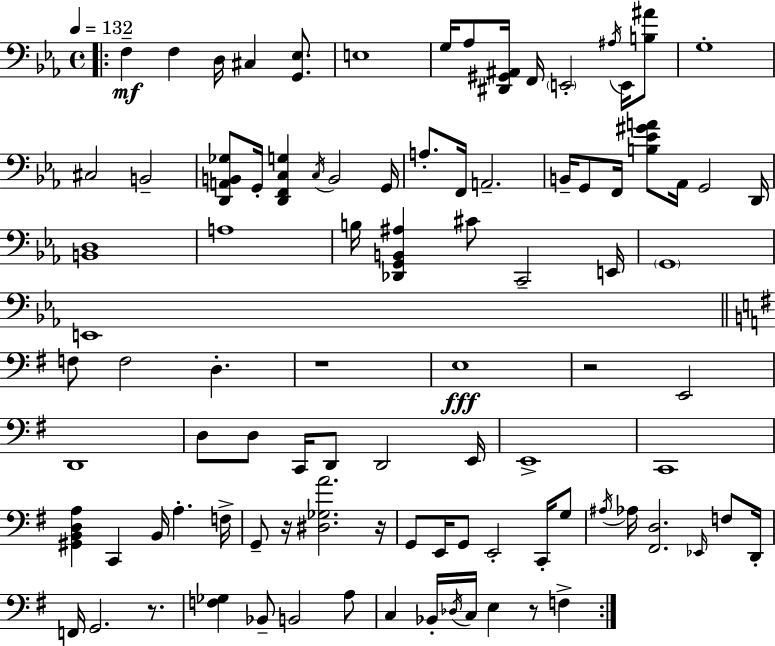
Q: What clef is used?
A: bass